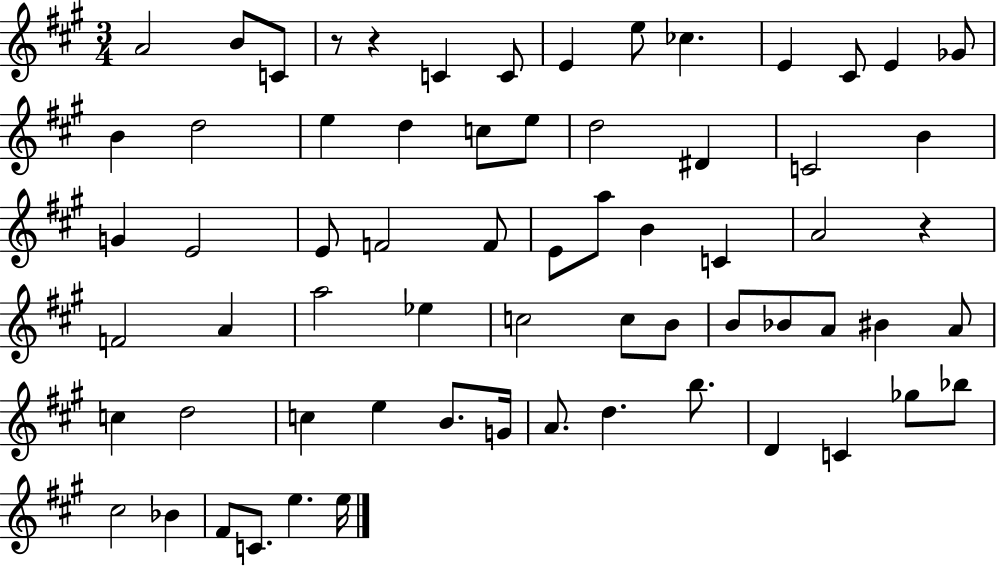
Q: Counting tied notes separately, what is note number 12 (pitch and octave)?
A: Gb4